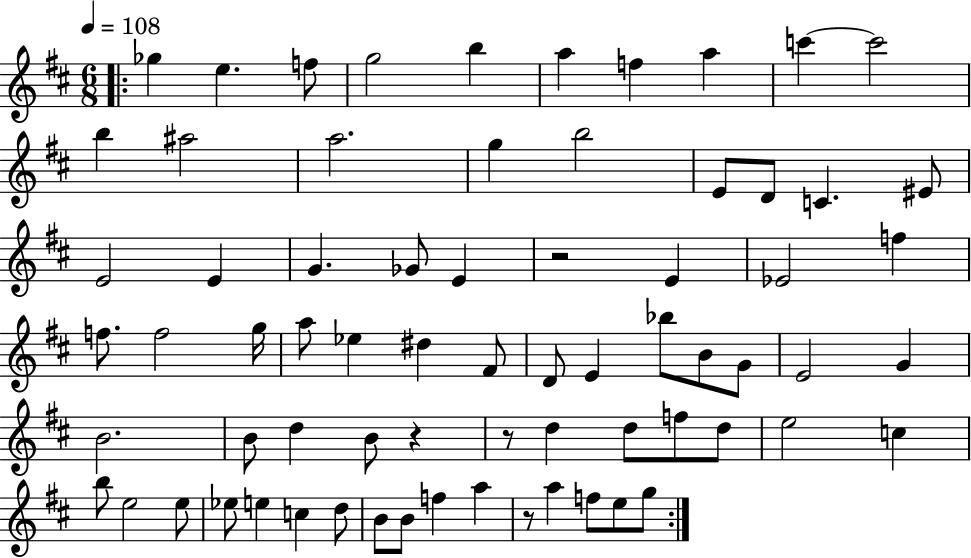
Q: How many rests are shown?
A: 4